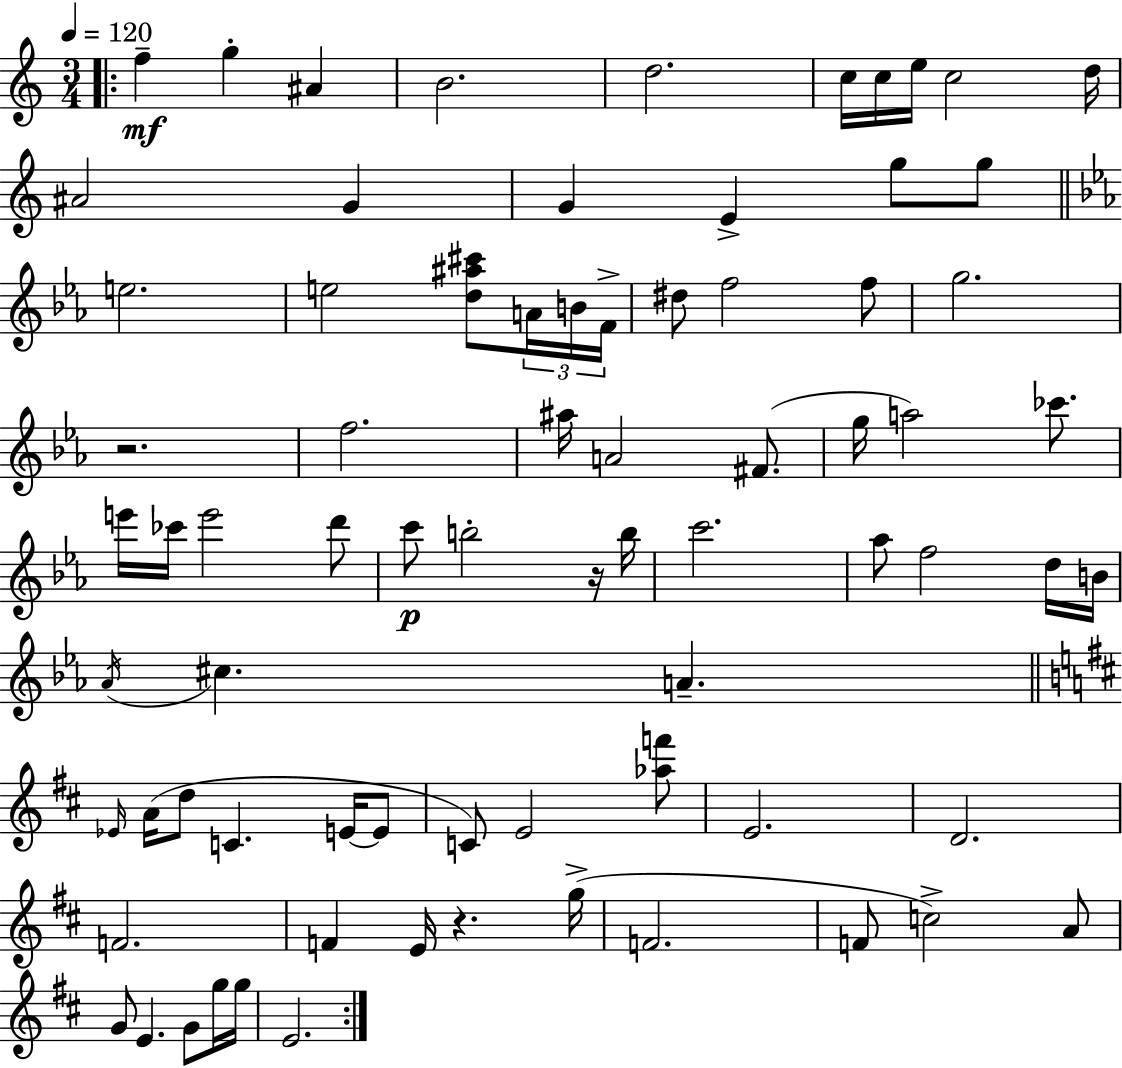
{
  \clef treble
  \numericTimeSignature
  \time 3/4
  \key c \major
  \tempo 4 = 120
  \repeat volta 2 { \bar ".|:" f''4--\mf g''4-. ais'4 | b'2. | d''2. | c''16 c''16 e''16 c''2 d''16 | \break ais'2 g'4 | g'4 e'4-> g''8 g''8 | \bar "||" \break \key c \minor e''2. | e''2 <d'' ais'' cis'''>8 \tuplet 3/2 { a'16 b'16 f'16-> } | dis''8 f''2 f''8 | g''2. | \break r2. | f''2. | ais''16 a'2 fis'8.( | g''16 a''2) ces'''8. | \break e'''16 ces'''16 e'''2 d'''8 | c'''8\p b''2-. r16 b''16 | c'''2. | aes''8 f''2 d''16 b'16 | \break \acciaccatura { aes'16 } cis''4. a'4.-- | \bar "||" \break \key d \major \grace { ees'16 } a'16( d''8 c'4. e'16~ e'8 | c'8) e'2 <aes'' f'''>8 | e'2. | d'2. | \break f'2. | f'4 e'16 r4. g''16->( | f'2. | f'8 c''2->) a'8 | \break g'8 e'4. g'8 g''16 g''16 | e'2. | }
}